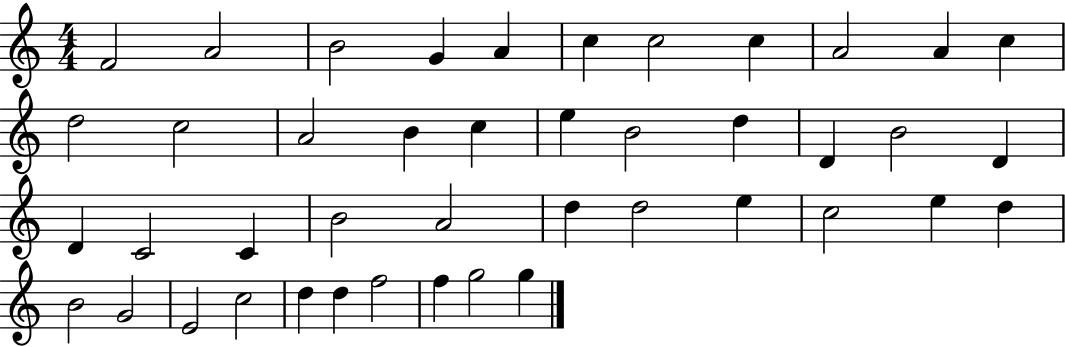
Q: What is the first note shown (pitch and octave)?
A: F4